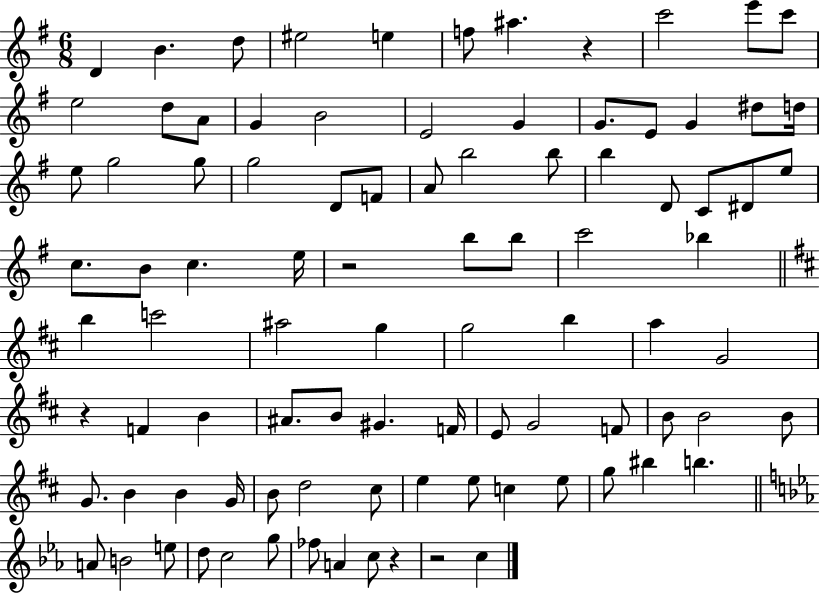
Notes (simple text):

D4/q B4/q. D5/e E#5/h E5/q F5/e A#5/q. R/q C6/h E6/e C6/e E5/h D5/e A4/e G4/q B4/h E4/h G4/q G4/e. E4/e G4/q D#5/e D5/s E5/e G5/h G5/e G5/h D4/e F4/e A4/e B5/h B5/e B5/q D4/e C4/e D#4/e E5/e C5/e. B4/e C5/q. E5/s R/h B5/e B5/e C6/h Bb5/q B5/q C6/h A#5/h G5/q G5/h B5/q A5/q G4/h R/q F4/q B4/q A#4/e. B4/e G#4/q. F4/s E4/e G4/h F4/e B4/e B4/h B4/e G4/e. B4/q B4/q G4/s B4/e D5/h C#5/e E5/q E5/e C5/q E5/e G5/e B#5/q B5/q. A4/e B4/h E5/e D5/e C5/h G5/e Fb5/e A4/q C5/e R/q R/h C5/q